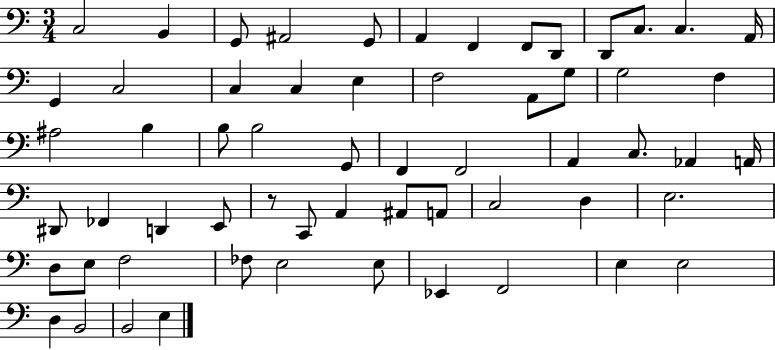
C3/h B2/q G2/e A#2/h G2/e A2/q F2/q F2/e D2/e D2/e C3/e. C3/q. A2/s G2/q C3/h C3/q C3/q E3/q F3/h A2/e G3/e G3/h F3/q A#3/h B3/q B3/e B3/h G2/e F2/q F2/h A2/q C3/e. Ab2/q A2/s D#2/e Fb2/q D2/q E2/e R/e C2/e A2/q A#2/e A2/e C3/h D3/q E3/h. D3/e E3/e F3/h Fb3/e E3/h E3/e Eb2/q F2/h E3/q E3/h D3/q B2/h B2/h E3/q